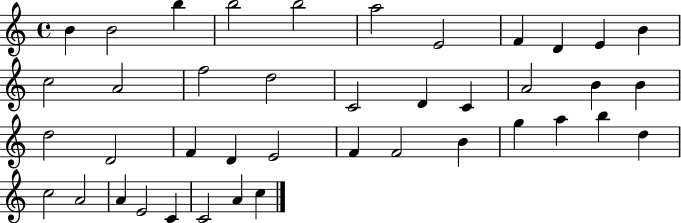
{
  \clef treble
  \time 4/4
  \defaultTimeSignature
  \key c \major
  b'4 b'2 b''4 | b''2 b''2 | a''2 e'2 | f'4 d'4 e'4 b'4 | \break c''2 a'2 | f''2 d''2 | c'2 d'4 c'4 | a'2 b'4 b'4 | \break d''2 d'2 | f'4 d'4 e'2 | f'4 f'2 b'4 | g''4 a''4 b''4 d''4 | \break c''2 a'2 | a'4 e'2 c'4 | c'2 a'4 c''4 | \bar "|."
}